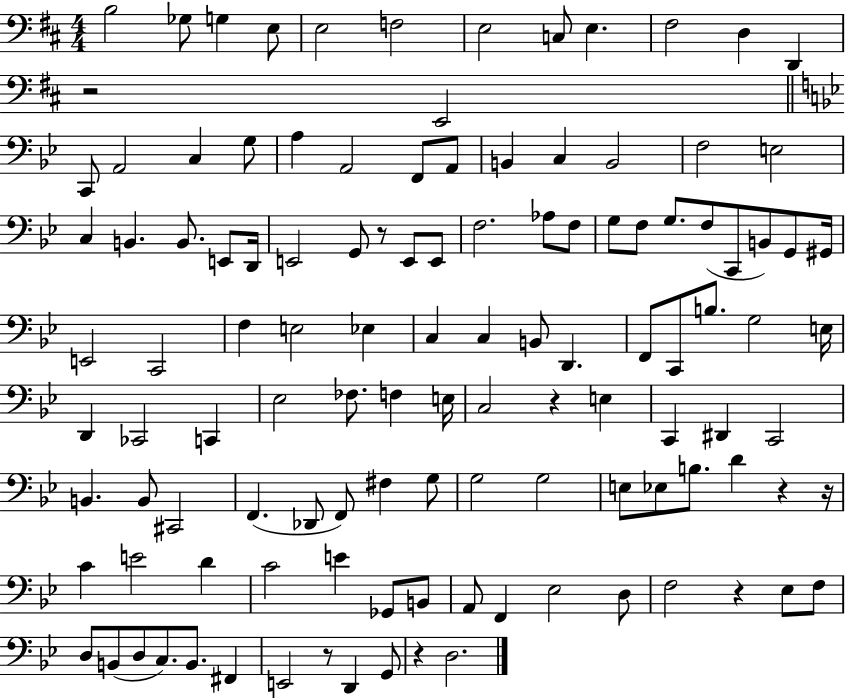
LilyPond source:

{
  \clef bass
  \numericTimeSignature
  \time 4/4
  \key d \major
  b2 ges8 g4 e8 | e2 f2 | e2 c8 e4. | fis2 d4 d,4 | \break r2 e,2 | \bar "||" \break \key bes \major c,8 a,2 c4 g8 | a4 a,2 f,8 a,8 | b,4 c4 b,2 | f2 e2 | \break c4 b,4. b,8. e,8 d,16 | e,2 g,8 r8 e,8 e,8 | f2. aes8 f8 | g8 f8 g8. f8( c,8 b,8) g,8 gis,16 | \break e,2 c,2 | f4 e2 ees4 | c4 c4 b,8 d,4. | f,8 c,8 b8. g2 e16 | \break d,4 ces,2 c,4 | ees2 fes8. f4 e16 | c2 r4 e4 | c,4 dis,4 c,2 | \break b,4. b,8 cis,2 | f,4.( des,8 f,8) fis4 g8 | g2 g2 | e8 ees8 b8. d'4 r4 r16 | \break c'4 e'2 d'4 | c'2 e'4 ges,8 b,8 | a,8 f,4 ees2 d8 | f2 r4 ees8 f8 | \break d8 b,8( d8 c8.) b,8. fis,4 | e,2 r8 d,4 g,8 | r4 d2. | \bar "|."
}